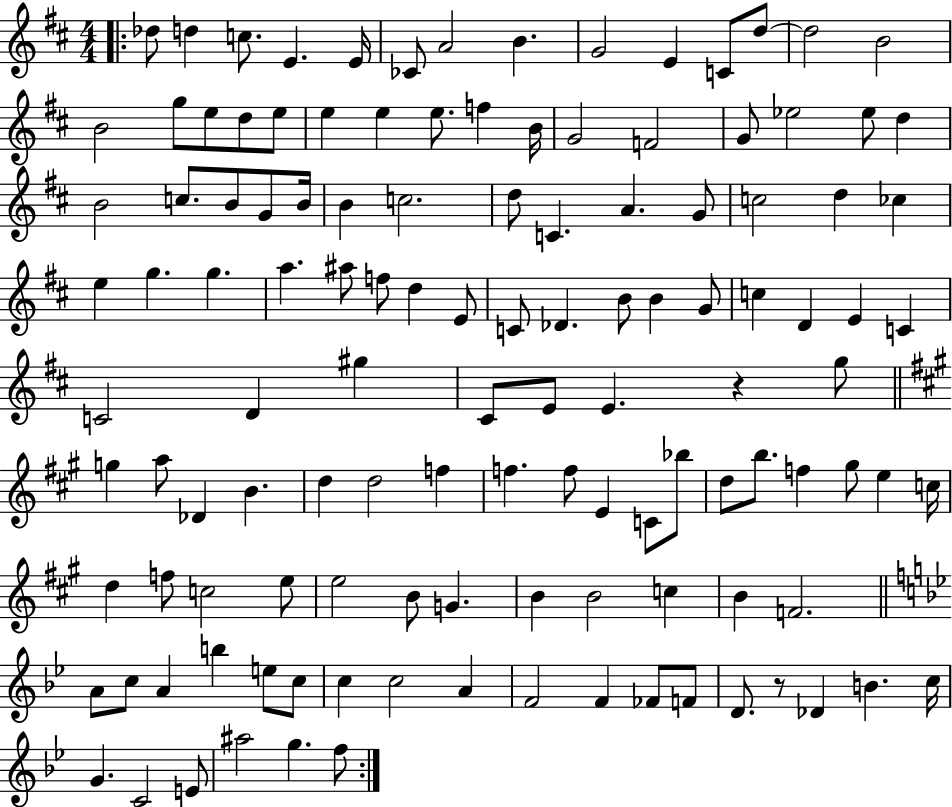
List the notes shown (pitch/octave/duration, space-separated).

Db5/e D5/q C5/e. E4/q. E4/s Cb4/e A4/h B4/q. G4/h E4/q C4/e D5/e D5/h B4/h B4/h G5/e E5/e D5/e E5/e E5/q E5/q E5/e. F5/q B4/s G4/h F4/h G4/e Eb5/h Eb5/e D5/q B4/h C5/e. B4/e G4/e B4/s B4/q C5/h. D5/e C4/q. A4/q. G4/e C5/h D5/q Cb5/q E5/q G5/q. G5/q. A5/q. A#5/e F5/e D5/q E4/e C4/e Db4/q. B4/e B4/q G4/e C5/q D4/q E4/q C4/q C4/h D4/q G#5/q C#4/e E4/e E4/q. R/q G5/e G5/q A5/e Db4/q B4/q. D5/q D5/h F5/q F5/q. F5/e E4/q C4/e Bb5/e D5/e B5/e. F5/q G#5/e E5/q C5/s D5/q F5/e C5/h E5/e E5/h B4/e G4/q. B4/q B4/h C5/q B4/q F4/h. A4/e C5/e A4/q B5/q E5/e C5/e C5/q C5/h A4/q F4/h F4/q Fb4/e F4/e D4/e. R/e Db4/q B4/q. C5/s G4/q. C4/h E4/e A#5/h G5/q. F5/e